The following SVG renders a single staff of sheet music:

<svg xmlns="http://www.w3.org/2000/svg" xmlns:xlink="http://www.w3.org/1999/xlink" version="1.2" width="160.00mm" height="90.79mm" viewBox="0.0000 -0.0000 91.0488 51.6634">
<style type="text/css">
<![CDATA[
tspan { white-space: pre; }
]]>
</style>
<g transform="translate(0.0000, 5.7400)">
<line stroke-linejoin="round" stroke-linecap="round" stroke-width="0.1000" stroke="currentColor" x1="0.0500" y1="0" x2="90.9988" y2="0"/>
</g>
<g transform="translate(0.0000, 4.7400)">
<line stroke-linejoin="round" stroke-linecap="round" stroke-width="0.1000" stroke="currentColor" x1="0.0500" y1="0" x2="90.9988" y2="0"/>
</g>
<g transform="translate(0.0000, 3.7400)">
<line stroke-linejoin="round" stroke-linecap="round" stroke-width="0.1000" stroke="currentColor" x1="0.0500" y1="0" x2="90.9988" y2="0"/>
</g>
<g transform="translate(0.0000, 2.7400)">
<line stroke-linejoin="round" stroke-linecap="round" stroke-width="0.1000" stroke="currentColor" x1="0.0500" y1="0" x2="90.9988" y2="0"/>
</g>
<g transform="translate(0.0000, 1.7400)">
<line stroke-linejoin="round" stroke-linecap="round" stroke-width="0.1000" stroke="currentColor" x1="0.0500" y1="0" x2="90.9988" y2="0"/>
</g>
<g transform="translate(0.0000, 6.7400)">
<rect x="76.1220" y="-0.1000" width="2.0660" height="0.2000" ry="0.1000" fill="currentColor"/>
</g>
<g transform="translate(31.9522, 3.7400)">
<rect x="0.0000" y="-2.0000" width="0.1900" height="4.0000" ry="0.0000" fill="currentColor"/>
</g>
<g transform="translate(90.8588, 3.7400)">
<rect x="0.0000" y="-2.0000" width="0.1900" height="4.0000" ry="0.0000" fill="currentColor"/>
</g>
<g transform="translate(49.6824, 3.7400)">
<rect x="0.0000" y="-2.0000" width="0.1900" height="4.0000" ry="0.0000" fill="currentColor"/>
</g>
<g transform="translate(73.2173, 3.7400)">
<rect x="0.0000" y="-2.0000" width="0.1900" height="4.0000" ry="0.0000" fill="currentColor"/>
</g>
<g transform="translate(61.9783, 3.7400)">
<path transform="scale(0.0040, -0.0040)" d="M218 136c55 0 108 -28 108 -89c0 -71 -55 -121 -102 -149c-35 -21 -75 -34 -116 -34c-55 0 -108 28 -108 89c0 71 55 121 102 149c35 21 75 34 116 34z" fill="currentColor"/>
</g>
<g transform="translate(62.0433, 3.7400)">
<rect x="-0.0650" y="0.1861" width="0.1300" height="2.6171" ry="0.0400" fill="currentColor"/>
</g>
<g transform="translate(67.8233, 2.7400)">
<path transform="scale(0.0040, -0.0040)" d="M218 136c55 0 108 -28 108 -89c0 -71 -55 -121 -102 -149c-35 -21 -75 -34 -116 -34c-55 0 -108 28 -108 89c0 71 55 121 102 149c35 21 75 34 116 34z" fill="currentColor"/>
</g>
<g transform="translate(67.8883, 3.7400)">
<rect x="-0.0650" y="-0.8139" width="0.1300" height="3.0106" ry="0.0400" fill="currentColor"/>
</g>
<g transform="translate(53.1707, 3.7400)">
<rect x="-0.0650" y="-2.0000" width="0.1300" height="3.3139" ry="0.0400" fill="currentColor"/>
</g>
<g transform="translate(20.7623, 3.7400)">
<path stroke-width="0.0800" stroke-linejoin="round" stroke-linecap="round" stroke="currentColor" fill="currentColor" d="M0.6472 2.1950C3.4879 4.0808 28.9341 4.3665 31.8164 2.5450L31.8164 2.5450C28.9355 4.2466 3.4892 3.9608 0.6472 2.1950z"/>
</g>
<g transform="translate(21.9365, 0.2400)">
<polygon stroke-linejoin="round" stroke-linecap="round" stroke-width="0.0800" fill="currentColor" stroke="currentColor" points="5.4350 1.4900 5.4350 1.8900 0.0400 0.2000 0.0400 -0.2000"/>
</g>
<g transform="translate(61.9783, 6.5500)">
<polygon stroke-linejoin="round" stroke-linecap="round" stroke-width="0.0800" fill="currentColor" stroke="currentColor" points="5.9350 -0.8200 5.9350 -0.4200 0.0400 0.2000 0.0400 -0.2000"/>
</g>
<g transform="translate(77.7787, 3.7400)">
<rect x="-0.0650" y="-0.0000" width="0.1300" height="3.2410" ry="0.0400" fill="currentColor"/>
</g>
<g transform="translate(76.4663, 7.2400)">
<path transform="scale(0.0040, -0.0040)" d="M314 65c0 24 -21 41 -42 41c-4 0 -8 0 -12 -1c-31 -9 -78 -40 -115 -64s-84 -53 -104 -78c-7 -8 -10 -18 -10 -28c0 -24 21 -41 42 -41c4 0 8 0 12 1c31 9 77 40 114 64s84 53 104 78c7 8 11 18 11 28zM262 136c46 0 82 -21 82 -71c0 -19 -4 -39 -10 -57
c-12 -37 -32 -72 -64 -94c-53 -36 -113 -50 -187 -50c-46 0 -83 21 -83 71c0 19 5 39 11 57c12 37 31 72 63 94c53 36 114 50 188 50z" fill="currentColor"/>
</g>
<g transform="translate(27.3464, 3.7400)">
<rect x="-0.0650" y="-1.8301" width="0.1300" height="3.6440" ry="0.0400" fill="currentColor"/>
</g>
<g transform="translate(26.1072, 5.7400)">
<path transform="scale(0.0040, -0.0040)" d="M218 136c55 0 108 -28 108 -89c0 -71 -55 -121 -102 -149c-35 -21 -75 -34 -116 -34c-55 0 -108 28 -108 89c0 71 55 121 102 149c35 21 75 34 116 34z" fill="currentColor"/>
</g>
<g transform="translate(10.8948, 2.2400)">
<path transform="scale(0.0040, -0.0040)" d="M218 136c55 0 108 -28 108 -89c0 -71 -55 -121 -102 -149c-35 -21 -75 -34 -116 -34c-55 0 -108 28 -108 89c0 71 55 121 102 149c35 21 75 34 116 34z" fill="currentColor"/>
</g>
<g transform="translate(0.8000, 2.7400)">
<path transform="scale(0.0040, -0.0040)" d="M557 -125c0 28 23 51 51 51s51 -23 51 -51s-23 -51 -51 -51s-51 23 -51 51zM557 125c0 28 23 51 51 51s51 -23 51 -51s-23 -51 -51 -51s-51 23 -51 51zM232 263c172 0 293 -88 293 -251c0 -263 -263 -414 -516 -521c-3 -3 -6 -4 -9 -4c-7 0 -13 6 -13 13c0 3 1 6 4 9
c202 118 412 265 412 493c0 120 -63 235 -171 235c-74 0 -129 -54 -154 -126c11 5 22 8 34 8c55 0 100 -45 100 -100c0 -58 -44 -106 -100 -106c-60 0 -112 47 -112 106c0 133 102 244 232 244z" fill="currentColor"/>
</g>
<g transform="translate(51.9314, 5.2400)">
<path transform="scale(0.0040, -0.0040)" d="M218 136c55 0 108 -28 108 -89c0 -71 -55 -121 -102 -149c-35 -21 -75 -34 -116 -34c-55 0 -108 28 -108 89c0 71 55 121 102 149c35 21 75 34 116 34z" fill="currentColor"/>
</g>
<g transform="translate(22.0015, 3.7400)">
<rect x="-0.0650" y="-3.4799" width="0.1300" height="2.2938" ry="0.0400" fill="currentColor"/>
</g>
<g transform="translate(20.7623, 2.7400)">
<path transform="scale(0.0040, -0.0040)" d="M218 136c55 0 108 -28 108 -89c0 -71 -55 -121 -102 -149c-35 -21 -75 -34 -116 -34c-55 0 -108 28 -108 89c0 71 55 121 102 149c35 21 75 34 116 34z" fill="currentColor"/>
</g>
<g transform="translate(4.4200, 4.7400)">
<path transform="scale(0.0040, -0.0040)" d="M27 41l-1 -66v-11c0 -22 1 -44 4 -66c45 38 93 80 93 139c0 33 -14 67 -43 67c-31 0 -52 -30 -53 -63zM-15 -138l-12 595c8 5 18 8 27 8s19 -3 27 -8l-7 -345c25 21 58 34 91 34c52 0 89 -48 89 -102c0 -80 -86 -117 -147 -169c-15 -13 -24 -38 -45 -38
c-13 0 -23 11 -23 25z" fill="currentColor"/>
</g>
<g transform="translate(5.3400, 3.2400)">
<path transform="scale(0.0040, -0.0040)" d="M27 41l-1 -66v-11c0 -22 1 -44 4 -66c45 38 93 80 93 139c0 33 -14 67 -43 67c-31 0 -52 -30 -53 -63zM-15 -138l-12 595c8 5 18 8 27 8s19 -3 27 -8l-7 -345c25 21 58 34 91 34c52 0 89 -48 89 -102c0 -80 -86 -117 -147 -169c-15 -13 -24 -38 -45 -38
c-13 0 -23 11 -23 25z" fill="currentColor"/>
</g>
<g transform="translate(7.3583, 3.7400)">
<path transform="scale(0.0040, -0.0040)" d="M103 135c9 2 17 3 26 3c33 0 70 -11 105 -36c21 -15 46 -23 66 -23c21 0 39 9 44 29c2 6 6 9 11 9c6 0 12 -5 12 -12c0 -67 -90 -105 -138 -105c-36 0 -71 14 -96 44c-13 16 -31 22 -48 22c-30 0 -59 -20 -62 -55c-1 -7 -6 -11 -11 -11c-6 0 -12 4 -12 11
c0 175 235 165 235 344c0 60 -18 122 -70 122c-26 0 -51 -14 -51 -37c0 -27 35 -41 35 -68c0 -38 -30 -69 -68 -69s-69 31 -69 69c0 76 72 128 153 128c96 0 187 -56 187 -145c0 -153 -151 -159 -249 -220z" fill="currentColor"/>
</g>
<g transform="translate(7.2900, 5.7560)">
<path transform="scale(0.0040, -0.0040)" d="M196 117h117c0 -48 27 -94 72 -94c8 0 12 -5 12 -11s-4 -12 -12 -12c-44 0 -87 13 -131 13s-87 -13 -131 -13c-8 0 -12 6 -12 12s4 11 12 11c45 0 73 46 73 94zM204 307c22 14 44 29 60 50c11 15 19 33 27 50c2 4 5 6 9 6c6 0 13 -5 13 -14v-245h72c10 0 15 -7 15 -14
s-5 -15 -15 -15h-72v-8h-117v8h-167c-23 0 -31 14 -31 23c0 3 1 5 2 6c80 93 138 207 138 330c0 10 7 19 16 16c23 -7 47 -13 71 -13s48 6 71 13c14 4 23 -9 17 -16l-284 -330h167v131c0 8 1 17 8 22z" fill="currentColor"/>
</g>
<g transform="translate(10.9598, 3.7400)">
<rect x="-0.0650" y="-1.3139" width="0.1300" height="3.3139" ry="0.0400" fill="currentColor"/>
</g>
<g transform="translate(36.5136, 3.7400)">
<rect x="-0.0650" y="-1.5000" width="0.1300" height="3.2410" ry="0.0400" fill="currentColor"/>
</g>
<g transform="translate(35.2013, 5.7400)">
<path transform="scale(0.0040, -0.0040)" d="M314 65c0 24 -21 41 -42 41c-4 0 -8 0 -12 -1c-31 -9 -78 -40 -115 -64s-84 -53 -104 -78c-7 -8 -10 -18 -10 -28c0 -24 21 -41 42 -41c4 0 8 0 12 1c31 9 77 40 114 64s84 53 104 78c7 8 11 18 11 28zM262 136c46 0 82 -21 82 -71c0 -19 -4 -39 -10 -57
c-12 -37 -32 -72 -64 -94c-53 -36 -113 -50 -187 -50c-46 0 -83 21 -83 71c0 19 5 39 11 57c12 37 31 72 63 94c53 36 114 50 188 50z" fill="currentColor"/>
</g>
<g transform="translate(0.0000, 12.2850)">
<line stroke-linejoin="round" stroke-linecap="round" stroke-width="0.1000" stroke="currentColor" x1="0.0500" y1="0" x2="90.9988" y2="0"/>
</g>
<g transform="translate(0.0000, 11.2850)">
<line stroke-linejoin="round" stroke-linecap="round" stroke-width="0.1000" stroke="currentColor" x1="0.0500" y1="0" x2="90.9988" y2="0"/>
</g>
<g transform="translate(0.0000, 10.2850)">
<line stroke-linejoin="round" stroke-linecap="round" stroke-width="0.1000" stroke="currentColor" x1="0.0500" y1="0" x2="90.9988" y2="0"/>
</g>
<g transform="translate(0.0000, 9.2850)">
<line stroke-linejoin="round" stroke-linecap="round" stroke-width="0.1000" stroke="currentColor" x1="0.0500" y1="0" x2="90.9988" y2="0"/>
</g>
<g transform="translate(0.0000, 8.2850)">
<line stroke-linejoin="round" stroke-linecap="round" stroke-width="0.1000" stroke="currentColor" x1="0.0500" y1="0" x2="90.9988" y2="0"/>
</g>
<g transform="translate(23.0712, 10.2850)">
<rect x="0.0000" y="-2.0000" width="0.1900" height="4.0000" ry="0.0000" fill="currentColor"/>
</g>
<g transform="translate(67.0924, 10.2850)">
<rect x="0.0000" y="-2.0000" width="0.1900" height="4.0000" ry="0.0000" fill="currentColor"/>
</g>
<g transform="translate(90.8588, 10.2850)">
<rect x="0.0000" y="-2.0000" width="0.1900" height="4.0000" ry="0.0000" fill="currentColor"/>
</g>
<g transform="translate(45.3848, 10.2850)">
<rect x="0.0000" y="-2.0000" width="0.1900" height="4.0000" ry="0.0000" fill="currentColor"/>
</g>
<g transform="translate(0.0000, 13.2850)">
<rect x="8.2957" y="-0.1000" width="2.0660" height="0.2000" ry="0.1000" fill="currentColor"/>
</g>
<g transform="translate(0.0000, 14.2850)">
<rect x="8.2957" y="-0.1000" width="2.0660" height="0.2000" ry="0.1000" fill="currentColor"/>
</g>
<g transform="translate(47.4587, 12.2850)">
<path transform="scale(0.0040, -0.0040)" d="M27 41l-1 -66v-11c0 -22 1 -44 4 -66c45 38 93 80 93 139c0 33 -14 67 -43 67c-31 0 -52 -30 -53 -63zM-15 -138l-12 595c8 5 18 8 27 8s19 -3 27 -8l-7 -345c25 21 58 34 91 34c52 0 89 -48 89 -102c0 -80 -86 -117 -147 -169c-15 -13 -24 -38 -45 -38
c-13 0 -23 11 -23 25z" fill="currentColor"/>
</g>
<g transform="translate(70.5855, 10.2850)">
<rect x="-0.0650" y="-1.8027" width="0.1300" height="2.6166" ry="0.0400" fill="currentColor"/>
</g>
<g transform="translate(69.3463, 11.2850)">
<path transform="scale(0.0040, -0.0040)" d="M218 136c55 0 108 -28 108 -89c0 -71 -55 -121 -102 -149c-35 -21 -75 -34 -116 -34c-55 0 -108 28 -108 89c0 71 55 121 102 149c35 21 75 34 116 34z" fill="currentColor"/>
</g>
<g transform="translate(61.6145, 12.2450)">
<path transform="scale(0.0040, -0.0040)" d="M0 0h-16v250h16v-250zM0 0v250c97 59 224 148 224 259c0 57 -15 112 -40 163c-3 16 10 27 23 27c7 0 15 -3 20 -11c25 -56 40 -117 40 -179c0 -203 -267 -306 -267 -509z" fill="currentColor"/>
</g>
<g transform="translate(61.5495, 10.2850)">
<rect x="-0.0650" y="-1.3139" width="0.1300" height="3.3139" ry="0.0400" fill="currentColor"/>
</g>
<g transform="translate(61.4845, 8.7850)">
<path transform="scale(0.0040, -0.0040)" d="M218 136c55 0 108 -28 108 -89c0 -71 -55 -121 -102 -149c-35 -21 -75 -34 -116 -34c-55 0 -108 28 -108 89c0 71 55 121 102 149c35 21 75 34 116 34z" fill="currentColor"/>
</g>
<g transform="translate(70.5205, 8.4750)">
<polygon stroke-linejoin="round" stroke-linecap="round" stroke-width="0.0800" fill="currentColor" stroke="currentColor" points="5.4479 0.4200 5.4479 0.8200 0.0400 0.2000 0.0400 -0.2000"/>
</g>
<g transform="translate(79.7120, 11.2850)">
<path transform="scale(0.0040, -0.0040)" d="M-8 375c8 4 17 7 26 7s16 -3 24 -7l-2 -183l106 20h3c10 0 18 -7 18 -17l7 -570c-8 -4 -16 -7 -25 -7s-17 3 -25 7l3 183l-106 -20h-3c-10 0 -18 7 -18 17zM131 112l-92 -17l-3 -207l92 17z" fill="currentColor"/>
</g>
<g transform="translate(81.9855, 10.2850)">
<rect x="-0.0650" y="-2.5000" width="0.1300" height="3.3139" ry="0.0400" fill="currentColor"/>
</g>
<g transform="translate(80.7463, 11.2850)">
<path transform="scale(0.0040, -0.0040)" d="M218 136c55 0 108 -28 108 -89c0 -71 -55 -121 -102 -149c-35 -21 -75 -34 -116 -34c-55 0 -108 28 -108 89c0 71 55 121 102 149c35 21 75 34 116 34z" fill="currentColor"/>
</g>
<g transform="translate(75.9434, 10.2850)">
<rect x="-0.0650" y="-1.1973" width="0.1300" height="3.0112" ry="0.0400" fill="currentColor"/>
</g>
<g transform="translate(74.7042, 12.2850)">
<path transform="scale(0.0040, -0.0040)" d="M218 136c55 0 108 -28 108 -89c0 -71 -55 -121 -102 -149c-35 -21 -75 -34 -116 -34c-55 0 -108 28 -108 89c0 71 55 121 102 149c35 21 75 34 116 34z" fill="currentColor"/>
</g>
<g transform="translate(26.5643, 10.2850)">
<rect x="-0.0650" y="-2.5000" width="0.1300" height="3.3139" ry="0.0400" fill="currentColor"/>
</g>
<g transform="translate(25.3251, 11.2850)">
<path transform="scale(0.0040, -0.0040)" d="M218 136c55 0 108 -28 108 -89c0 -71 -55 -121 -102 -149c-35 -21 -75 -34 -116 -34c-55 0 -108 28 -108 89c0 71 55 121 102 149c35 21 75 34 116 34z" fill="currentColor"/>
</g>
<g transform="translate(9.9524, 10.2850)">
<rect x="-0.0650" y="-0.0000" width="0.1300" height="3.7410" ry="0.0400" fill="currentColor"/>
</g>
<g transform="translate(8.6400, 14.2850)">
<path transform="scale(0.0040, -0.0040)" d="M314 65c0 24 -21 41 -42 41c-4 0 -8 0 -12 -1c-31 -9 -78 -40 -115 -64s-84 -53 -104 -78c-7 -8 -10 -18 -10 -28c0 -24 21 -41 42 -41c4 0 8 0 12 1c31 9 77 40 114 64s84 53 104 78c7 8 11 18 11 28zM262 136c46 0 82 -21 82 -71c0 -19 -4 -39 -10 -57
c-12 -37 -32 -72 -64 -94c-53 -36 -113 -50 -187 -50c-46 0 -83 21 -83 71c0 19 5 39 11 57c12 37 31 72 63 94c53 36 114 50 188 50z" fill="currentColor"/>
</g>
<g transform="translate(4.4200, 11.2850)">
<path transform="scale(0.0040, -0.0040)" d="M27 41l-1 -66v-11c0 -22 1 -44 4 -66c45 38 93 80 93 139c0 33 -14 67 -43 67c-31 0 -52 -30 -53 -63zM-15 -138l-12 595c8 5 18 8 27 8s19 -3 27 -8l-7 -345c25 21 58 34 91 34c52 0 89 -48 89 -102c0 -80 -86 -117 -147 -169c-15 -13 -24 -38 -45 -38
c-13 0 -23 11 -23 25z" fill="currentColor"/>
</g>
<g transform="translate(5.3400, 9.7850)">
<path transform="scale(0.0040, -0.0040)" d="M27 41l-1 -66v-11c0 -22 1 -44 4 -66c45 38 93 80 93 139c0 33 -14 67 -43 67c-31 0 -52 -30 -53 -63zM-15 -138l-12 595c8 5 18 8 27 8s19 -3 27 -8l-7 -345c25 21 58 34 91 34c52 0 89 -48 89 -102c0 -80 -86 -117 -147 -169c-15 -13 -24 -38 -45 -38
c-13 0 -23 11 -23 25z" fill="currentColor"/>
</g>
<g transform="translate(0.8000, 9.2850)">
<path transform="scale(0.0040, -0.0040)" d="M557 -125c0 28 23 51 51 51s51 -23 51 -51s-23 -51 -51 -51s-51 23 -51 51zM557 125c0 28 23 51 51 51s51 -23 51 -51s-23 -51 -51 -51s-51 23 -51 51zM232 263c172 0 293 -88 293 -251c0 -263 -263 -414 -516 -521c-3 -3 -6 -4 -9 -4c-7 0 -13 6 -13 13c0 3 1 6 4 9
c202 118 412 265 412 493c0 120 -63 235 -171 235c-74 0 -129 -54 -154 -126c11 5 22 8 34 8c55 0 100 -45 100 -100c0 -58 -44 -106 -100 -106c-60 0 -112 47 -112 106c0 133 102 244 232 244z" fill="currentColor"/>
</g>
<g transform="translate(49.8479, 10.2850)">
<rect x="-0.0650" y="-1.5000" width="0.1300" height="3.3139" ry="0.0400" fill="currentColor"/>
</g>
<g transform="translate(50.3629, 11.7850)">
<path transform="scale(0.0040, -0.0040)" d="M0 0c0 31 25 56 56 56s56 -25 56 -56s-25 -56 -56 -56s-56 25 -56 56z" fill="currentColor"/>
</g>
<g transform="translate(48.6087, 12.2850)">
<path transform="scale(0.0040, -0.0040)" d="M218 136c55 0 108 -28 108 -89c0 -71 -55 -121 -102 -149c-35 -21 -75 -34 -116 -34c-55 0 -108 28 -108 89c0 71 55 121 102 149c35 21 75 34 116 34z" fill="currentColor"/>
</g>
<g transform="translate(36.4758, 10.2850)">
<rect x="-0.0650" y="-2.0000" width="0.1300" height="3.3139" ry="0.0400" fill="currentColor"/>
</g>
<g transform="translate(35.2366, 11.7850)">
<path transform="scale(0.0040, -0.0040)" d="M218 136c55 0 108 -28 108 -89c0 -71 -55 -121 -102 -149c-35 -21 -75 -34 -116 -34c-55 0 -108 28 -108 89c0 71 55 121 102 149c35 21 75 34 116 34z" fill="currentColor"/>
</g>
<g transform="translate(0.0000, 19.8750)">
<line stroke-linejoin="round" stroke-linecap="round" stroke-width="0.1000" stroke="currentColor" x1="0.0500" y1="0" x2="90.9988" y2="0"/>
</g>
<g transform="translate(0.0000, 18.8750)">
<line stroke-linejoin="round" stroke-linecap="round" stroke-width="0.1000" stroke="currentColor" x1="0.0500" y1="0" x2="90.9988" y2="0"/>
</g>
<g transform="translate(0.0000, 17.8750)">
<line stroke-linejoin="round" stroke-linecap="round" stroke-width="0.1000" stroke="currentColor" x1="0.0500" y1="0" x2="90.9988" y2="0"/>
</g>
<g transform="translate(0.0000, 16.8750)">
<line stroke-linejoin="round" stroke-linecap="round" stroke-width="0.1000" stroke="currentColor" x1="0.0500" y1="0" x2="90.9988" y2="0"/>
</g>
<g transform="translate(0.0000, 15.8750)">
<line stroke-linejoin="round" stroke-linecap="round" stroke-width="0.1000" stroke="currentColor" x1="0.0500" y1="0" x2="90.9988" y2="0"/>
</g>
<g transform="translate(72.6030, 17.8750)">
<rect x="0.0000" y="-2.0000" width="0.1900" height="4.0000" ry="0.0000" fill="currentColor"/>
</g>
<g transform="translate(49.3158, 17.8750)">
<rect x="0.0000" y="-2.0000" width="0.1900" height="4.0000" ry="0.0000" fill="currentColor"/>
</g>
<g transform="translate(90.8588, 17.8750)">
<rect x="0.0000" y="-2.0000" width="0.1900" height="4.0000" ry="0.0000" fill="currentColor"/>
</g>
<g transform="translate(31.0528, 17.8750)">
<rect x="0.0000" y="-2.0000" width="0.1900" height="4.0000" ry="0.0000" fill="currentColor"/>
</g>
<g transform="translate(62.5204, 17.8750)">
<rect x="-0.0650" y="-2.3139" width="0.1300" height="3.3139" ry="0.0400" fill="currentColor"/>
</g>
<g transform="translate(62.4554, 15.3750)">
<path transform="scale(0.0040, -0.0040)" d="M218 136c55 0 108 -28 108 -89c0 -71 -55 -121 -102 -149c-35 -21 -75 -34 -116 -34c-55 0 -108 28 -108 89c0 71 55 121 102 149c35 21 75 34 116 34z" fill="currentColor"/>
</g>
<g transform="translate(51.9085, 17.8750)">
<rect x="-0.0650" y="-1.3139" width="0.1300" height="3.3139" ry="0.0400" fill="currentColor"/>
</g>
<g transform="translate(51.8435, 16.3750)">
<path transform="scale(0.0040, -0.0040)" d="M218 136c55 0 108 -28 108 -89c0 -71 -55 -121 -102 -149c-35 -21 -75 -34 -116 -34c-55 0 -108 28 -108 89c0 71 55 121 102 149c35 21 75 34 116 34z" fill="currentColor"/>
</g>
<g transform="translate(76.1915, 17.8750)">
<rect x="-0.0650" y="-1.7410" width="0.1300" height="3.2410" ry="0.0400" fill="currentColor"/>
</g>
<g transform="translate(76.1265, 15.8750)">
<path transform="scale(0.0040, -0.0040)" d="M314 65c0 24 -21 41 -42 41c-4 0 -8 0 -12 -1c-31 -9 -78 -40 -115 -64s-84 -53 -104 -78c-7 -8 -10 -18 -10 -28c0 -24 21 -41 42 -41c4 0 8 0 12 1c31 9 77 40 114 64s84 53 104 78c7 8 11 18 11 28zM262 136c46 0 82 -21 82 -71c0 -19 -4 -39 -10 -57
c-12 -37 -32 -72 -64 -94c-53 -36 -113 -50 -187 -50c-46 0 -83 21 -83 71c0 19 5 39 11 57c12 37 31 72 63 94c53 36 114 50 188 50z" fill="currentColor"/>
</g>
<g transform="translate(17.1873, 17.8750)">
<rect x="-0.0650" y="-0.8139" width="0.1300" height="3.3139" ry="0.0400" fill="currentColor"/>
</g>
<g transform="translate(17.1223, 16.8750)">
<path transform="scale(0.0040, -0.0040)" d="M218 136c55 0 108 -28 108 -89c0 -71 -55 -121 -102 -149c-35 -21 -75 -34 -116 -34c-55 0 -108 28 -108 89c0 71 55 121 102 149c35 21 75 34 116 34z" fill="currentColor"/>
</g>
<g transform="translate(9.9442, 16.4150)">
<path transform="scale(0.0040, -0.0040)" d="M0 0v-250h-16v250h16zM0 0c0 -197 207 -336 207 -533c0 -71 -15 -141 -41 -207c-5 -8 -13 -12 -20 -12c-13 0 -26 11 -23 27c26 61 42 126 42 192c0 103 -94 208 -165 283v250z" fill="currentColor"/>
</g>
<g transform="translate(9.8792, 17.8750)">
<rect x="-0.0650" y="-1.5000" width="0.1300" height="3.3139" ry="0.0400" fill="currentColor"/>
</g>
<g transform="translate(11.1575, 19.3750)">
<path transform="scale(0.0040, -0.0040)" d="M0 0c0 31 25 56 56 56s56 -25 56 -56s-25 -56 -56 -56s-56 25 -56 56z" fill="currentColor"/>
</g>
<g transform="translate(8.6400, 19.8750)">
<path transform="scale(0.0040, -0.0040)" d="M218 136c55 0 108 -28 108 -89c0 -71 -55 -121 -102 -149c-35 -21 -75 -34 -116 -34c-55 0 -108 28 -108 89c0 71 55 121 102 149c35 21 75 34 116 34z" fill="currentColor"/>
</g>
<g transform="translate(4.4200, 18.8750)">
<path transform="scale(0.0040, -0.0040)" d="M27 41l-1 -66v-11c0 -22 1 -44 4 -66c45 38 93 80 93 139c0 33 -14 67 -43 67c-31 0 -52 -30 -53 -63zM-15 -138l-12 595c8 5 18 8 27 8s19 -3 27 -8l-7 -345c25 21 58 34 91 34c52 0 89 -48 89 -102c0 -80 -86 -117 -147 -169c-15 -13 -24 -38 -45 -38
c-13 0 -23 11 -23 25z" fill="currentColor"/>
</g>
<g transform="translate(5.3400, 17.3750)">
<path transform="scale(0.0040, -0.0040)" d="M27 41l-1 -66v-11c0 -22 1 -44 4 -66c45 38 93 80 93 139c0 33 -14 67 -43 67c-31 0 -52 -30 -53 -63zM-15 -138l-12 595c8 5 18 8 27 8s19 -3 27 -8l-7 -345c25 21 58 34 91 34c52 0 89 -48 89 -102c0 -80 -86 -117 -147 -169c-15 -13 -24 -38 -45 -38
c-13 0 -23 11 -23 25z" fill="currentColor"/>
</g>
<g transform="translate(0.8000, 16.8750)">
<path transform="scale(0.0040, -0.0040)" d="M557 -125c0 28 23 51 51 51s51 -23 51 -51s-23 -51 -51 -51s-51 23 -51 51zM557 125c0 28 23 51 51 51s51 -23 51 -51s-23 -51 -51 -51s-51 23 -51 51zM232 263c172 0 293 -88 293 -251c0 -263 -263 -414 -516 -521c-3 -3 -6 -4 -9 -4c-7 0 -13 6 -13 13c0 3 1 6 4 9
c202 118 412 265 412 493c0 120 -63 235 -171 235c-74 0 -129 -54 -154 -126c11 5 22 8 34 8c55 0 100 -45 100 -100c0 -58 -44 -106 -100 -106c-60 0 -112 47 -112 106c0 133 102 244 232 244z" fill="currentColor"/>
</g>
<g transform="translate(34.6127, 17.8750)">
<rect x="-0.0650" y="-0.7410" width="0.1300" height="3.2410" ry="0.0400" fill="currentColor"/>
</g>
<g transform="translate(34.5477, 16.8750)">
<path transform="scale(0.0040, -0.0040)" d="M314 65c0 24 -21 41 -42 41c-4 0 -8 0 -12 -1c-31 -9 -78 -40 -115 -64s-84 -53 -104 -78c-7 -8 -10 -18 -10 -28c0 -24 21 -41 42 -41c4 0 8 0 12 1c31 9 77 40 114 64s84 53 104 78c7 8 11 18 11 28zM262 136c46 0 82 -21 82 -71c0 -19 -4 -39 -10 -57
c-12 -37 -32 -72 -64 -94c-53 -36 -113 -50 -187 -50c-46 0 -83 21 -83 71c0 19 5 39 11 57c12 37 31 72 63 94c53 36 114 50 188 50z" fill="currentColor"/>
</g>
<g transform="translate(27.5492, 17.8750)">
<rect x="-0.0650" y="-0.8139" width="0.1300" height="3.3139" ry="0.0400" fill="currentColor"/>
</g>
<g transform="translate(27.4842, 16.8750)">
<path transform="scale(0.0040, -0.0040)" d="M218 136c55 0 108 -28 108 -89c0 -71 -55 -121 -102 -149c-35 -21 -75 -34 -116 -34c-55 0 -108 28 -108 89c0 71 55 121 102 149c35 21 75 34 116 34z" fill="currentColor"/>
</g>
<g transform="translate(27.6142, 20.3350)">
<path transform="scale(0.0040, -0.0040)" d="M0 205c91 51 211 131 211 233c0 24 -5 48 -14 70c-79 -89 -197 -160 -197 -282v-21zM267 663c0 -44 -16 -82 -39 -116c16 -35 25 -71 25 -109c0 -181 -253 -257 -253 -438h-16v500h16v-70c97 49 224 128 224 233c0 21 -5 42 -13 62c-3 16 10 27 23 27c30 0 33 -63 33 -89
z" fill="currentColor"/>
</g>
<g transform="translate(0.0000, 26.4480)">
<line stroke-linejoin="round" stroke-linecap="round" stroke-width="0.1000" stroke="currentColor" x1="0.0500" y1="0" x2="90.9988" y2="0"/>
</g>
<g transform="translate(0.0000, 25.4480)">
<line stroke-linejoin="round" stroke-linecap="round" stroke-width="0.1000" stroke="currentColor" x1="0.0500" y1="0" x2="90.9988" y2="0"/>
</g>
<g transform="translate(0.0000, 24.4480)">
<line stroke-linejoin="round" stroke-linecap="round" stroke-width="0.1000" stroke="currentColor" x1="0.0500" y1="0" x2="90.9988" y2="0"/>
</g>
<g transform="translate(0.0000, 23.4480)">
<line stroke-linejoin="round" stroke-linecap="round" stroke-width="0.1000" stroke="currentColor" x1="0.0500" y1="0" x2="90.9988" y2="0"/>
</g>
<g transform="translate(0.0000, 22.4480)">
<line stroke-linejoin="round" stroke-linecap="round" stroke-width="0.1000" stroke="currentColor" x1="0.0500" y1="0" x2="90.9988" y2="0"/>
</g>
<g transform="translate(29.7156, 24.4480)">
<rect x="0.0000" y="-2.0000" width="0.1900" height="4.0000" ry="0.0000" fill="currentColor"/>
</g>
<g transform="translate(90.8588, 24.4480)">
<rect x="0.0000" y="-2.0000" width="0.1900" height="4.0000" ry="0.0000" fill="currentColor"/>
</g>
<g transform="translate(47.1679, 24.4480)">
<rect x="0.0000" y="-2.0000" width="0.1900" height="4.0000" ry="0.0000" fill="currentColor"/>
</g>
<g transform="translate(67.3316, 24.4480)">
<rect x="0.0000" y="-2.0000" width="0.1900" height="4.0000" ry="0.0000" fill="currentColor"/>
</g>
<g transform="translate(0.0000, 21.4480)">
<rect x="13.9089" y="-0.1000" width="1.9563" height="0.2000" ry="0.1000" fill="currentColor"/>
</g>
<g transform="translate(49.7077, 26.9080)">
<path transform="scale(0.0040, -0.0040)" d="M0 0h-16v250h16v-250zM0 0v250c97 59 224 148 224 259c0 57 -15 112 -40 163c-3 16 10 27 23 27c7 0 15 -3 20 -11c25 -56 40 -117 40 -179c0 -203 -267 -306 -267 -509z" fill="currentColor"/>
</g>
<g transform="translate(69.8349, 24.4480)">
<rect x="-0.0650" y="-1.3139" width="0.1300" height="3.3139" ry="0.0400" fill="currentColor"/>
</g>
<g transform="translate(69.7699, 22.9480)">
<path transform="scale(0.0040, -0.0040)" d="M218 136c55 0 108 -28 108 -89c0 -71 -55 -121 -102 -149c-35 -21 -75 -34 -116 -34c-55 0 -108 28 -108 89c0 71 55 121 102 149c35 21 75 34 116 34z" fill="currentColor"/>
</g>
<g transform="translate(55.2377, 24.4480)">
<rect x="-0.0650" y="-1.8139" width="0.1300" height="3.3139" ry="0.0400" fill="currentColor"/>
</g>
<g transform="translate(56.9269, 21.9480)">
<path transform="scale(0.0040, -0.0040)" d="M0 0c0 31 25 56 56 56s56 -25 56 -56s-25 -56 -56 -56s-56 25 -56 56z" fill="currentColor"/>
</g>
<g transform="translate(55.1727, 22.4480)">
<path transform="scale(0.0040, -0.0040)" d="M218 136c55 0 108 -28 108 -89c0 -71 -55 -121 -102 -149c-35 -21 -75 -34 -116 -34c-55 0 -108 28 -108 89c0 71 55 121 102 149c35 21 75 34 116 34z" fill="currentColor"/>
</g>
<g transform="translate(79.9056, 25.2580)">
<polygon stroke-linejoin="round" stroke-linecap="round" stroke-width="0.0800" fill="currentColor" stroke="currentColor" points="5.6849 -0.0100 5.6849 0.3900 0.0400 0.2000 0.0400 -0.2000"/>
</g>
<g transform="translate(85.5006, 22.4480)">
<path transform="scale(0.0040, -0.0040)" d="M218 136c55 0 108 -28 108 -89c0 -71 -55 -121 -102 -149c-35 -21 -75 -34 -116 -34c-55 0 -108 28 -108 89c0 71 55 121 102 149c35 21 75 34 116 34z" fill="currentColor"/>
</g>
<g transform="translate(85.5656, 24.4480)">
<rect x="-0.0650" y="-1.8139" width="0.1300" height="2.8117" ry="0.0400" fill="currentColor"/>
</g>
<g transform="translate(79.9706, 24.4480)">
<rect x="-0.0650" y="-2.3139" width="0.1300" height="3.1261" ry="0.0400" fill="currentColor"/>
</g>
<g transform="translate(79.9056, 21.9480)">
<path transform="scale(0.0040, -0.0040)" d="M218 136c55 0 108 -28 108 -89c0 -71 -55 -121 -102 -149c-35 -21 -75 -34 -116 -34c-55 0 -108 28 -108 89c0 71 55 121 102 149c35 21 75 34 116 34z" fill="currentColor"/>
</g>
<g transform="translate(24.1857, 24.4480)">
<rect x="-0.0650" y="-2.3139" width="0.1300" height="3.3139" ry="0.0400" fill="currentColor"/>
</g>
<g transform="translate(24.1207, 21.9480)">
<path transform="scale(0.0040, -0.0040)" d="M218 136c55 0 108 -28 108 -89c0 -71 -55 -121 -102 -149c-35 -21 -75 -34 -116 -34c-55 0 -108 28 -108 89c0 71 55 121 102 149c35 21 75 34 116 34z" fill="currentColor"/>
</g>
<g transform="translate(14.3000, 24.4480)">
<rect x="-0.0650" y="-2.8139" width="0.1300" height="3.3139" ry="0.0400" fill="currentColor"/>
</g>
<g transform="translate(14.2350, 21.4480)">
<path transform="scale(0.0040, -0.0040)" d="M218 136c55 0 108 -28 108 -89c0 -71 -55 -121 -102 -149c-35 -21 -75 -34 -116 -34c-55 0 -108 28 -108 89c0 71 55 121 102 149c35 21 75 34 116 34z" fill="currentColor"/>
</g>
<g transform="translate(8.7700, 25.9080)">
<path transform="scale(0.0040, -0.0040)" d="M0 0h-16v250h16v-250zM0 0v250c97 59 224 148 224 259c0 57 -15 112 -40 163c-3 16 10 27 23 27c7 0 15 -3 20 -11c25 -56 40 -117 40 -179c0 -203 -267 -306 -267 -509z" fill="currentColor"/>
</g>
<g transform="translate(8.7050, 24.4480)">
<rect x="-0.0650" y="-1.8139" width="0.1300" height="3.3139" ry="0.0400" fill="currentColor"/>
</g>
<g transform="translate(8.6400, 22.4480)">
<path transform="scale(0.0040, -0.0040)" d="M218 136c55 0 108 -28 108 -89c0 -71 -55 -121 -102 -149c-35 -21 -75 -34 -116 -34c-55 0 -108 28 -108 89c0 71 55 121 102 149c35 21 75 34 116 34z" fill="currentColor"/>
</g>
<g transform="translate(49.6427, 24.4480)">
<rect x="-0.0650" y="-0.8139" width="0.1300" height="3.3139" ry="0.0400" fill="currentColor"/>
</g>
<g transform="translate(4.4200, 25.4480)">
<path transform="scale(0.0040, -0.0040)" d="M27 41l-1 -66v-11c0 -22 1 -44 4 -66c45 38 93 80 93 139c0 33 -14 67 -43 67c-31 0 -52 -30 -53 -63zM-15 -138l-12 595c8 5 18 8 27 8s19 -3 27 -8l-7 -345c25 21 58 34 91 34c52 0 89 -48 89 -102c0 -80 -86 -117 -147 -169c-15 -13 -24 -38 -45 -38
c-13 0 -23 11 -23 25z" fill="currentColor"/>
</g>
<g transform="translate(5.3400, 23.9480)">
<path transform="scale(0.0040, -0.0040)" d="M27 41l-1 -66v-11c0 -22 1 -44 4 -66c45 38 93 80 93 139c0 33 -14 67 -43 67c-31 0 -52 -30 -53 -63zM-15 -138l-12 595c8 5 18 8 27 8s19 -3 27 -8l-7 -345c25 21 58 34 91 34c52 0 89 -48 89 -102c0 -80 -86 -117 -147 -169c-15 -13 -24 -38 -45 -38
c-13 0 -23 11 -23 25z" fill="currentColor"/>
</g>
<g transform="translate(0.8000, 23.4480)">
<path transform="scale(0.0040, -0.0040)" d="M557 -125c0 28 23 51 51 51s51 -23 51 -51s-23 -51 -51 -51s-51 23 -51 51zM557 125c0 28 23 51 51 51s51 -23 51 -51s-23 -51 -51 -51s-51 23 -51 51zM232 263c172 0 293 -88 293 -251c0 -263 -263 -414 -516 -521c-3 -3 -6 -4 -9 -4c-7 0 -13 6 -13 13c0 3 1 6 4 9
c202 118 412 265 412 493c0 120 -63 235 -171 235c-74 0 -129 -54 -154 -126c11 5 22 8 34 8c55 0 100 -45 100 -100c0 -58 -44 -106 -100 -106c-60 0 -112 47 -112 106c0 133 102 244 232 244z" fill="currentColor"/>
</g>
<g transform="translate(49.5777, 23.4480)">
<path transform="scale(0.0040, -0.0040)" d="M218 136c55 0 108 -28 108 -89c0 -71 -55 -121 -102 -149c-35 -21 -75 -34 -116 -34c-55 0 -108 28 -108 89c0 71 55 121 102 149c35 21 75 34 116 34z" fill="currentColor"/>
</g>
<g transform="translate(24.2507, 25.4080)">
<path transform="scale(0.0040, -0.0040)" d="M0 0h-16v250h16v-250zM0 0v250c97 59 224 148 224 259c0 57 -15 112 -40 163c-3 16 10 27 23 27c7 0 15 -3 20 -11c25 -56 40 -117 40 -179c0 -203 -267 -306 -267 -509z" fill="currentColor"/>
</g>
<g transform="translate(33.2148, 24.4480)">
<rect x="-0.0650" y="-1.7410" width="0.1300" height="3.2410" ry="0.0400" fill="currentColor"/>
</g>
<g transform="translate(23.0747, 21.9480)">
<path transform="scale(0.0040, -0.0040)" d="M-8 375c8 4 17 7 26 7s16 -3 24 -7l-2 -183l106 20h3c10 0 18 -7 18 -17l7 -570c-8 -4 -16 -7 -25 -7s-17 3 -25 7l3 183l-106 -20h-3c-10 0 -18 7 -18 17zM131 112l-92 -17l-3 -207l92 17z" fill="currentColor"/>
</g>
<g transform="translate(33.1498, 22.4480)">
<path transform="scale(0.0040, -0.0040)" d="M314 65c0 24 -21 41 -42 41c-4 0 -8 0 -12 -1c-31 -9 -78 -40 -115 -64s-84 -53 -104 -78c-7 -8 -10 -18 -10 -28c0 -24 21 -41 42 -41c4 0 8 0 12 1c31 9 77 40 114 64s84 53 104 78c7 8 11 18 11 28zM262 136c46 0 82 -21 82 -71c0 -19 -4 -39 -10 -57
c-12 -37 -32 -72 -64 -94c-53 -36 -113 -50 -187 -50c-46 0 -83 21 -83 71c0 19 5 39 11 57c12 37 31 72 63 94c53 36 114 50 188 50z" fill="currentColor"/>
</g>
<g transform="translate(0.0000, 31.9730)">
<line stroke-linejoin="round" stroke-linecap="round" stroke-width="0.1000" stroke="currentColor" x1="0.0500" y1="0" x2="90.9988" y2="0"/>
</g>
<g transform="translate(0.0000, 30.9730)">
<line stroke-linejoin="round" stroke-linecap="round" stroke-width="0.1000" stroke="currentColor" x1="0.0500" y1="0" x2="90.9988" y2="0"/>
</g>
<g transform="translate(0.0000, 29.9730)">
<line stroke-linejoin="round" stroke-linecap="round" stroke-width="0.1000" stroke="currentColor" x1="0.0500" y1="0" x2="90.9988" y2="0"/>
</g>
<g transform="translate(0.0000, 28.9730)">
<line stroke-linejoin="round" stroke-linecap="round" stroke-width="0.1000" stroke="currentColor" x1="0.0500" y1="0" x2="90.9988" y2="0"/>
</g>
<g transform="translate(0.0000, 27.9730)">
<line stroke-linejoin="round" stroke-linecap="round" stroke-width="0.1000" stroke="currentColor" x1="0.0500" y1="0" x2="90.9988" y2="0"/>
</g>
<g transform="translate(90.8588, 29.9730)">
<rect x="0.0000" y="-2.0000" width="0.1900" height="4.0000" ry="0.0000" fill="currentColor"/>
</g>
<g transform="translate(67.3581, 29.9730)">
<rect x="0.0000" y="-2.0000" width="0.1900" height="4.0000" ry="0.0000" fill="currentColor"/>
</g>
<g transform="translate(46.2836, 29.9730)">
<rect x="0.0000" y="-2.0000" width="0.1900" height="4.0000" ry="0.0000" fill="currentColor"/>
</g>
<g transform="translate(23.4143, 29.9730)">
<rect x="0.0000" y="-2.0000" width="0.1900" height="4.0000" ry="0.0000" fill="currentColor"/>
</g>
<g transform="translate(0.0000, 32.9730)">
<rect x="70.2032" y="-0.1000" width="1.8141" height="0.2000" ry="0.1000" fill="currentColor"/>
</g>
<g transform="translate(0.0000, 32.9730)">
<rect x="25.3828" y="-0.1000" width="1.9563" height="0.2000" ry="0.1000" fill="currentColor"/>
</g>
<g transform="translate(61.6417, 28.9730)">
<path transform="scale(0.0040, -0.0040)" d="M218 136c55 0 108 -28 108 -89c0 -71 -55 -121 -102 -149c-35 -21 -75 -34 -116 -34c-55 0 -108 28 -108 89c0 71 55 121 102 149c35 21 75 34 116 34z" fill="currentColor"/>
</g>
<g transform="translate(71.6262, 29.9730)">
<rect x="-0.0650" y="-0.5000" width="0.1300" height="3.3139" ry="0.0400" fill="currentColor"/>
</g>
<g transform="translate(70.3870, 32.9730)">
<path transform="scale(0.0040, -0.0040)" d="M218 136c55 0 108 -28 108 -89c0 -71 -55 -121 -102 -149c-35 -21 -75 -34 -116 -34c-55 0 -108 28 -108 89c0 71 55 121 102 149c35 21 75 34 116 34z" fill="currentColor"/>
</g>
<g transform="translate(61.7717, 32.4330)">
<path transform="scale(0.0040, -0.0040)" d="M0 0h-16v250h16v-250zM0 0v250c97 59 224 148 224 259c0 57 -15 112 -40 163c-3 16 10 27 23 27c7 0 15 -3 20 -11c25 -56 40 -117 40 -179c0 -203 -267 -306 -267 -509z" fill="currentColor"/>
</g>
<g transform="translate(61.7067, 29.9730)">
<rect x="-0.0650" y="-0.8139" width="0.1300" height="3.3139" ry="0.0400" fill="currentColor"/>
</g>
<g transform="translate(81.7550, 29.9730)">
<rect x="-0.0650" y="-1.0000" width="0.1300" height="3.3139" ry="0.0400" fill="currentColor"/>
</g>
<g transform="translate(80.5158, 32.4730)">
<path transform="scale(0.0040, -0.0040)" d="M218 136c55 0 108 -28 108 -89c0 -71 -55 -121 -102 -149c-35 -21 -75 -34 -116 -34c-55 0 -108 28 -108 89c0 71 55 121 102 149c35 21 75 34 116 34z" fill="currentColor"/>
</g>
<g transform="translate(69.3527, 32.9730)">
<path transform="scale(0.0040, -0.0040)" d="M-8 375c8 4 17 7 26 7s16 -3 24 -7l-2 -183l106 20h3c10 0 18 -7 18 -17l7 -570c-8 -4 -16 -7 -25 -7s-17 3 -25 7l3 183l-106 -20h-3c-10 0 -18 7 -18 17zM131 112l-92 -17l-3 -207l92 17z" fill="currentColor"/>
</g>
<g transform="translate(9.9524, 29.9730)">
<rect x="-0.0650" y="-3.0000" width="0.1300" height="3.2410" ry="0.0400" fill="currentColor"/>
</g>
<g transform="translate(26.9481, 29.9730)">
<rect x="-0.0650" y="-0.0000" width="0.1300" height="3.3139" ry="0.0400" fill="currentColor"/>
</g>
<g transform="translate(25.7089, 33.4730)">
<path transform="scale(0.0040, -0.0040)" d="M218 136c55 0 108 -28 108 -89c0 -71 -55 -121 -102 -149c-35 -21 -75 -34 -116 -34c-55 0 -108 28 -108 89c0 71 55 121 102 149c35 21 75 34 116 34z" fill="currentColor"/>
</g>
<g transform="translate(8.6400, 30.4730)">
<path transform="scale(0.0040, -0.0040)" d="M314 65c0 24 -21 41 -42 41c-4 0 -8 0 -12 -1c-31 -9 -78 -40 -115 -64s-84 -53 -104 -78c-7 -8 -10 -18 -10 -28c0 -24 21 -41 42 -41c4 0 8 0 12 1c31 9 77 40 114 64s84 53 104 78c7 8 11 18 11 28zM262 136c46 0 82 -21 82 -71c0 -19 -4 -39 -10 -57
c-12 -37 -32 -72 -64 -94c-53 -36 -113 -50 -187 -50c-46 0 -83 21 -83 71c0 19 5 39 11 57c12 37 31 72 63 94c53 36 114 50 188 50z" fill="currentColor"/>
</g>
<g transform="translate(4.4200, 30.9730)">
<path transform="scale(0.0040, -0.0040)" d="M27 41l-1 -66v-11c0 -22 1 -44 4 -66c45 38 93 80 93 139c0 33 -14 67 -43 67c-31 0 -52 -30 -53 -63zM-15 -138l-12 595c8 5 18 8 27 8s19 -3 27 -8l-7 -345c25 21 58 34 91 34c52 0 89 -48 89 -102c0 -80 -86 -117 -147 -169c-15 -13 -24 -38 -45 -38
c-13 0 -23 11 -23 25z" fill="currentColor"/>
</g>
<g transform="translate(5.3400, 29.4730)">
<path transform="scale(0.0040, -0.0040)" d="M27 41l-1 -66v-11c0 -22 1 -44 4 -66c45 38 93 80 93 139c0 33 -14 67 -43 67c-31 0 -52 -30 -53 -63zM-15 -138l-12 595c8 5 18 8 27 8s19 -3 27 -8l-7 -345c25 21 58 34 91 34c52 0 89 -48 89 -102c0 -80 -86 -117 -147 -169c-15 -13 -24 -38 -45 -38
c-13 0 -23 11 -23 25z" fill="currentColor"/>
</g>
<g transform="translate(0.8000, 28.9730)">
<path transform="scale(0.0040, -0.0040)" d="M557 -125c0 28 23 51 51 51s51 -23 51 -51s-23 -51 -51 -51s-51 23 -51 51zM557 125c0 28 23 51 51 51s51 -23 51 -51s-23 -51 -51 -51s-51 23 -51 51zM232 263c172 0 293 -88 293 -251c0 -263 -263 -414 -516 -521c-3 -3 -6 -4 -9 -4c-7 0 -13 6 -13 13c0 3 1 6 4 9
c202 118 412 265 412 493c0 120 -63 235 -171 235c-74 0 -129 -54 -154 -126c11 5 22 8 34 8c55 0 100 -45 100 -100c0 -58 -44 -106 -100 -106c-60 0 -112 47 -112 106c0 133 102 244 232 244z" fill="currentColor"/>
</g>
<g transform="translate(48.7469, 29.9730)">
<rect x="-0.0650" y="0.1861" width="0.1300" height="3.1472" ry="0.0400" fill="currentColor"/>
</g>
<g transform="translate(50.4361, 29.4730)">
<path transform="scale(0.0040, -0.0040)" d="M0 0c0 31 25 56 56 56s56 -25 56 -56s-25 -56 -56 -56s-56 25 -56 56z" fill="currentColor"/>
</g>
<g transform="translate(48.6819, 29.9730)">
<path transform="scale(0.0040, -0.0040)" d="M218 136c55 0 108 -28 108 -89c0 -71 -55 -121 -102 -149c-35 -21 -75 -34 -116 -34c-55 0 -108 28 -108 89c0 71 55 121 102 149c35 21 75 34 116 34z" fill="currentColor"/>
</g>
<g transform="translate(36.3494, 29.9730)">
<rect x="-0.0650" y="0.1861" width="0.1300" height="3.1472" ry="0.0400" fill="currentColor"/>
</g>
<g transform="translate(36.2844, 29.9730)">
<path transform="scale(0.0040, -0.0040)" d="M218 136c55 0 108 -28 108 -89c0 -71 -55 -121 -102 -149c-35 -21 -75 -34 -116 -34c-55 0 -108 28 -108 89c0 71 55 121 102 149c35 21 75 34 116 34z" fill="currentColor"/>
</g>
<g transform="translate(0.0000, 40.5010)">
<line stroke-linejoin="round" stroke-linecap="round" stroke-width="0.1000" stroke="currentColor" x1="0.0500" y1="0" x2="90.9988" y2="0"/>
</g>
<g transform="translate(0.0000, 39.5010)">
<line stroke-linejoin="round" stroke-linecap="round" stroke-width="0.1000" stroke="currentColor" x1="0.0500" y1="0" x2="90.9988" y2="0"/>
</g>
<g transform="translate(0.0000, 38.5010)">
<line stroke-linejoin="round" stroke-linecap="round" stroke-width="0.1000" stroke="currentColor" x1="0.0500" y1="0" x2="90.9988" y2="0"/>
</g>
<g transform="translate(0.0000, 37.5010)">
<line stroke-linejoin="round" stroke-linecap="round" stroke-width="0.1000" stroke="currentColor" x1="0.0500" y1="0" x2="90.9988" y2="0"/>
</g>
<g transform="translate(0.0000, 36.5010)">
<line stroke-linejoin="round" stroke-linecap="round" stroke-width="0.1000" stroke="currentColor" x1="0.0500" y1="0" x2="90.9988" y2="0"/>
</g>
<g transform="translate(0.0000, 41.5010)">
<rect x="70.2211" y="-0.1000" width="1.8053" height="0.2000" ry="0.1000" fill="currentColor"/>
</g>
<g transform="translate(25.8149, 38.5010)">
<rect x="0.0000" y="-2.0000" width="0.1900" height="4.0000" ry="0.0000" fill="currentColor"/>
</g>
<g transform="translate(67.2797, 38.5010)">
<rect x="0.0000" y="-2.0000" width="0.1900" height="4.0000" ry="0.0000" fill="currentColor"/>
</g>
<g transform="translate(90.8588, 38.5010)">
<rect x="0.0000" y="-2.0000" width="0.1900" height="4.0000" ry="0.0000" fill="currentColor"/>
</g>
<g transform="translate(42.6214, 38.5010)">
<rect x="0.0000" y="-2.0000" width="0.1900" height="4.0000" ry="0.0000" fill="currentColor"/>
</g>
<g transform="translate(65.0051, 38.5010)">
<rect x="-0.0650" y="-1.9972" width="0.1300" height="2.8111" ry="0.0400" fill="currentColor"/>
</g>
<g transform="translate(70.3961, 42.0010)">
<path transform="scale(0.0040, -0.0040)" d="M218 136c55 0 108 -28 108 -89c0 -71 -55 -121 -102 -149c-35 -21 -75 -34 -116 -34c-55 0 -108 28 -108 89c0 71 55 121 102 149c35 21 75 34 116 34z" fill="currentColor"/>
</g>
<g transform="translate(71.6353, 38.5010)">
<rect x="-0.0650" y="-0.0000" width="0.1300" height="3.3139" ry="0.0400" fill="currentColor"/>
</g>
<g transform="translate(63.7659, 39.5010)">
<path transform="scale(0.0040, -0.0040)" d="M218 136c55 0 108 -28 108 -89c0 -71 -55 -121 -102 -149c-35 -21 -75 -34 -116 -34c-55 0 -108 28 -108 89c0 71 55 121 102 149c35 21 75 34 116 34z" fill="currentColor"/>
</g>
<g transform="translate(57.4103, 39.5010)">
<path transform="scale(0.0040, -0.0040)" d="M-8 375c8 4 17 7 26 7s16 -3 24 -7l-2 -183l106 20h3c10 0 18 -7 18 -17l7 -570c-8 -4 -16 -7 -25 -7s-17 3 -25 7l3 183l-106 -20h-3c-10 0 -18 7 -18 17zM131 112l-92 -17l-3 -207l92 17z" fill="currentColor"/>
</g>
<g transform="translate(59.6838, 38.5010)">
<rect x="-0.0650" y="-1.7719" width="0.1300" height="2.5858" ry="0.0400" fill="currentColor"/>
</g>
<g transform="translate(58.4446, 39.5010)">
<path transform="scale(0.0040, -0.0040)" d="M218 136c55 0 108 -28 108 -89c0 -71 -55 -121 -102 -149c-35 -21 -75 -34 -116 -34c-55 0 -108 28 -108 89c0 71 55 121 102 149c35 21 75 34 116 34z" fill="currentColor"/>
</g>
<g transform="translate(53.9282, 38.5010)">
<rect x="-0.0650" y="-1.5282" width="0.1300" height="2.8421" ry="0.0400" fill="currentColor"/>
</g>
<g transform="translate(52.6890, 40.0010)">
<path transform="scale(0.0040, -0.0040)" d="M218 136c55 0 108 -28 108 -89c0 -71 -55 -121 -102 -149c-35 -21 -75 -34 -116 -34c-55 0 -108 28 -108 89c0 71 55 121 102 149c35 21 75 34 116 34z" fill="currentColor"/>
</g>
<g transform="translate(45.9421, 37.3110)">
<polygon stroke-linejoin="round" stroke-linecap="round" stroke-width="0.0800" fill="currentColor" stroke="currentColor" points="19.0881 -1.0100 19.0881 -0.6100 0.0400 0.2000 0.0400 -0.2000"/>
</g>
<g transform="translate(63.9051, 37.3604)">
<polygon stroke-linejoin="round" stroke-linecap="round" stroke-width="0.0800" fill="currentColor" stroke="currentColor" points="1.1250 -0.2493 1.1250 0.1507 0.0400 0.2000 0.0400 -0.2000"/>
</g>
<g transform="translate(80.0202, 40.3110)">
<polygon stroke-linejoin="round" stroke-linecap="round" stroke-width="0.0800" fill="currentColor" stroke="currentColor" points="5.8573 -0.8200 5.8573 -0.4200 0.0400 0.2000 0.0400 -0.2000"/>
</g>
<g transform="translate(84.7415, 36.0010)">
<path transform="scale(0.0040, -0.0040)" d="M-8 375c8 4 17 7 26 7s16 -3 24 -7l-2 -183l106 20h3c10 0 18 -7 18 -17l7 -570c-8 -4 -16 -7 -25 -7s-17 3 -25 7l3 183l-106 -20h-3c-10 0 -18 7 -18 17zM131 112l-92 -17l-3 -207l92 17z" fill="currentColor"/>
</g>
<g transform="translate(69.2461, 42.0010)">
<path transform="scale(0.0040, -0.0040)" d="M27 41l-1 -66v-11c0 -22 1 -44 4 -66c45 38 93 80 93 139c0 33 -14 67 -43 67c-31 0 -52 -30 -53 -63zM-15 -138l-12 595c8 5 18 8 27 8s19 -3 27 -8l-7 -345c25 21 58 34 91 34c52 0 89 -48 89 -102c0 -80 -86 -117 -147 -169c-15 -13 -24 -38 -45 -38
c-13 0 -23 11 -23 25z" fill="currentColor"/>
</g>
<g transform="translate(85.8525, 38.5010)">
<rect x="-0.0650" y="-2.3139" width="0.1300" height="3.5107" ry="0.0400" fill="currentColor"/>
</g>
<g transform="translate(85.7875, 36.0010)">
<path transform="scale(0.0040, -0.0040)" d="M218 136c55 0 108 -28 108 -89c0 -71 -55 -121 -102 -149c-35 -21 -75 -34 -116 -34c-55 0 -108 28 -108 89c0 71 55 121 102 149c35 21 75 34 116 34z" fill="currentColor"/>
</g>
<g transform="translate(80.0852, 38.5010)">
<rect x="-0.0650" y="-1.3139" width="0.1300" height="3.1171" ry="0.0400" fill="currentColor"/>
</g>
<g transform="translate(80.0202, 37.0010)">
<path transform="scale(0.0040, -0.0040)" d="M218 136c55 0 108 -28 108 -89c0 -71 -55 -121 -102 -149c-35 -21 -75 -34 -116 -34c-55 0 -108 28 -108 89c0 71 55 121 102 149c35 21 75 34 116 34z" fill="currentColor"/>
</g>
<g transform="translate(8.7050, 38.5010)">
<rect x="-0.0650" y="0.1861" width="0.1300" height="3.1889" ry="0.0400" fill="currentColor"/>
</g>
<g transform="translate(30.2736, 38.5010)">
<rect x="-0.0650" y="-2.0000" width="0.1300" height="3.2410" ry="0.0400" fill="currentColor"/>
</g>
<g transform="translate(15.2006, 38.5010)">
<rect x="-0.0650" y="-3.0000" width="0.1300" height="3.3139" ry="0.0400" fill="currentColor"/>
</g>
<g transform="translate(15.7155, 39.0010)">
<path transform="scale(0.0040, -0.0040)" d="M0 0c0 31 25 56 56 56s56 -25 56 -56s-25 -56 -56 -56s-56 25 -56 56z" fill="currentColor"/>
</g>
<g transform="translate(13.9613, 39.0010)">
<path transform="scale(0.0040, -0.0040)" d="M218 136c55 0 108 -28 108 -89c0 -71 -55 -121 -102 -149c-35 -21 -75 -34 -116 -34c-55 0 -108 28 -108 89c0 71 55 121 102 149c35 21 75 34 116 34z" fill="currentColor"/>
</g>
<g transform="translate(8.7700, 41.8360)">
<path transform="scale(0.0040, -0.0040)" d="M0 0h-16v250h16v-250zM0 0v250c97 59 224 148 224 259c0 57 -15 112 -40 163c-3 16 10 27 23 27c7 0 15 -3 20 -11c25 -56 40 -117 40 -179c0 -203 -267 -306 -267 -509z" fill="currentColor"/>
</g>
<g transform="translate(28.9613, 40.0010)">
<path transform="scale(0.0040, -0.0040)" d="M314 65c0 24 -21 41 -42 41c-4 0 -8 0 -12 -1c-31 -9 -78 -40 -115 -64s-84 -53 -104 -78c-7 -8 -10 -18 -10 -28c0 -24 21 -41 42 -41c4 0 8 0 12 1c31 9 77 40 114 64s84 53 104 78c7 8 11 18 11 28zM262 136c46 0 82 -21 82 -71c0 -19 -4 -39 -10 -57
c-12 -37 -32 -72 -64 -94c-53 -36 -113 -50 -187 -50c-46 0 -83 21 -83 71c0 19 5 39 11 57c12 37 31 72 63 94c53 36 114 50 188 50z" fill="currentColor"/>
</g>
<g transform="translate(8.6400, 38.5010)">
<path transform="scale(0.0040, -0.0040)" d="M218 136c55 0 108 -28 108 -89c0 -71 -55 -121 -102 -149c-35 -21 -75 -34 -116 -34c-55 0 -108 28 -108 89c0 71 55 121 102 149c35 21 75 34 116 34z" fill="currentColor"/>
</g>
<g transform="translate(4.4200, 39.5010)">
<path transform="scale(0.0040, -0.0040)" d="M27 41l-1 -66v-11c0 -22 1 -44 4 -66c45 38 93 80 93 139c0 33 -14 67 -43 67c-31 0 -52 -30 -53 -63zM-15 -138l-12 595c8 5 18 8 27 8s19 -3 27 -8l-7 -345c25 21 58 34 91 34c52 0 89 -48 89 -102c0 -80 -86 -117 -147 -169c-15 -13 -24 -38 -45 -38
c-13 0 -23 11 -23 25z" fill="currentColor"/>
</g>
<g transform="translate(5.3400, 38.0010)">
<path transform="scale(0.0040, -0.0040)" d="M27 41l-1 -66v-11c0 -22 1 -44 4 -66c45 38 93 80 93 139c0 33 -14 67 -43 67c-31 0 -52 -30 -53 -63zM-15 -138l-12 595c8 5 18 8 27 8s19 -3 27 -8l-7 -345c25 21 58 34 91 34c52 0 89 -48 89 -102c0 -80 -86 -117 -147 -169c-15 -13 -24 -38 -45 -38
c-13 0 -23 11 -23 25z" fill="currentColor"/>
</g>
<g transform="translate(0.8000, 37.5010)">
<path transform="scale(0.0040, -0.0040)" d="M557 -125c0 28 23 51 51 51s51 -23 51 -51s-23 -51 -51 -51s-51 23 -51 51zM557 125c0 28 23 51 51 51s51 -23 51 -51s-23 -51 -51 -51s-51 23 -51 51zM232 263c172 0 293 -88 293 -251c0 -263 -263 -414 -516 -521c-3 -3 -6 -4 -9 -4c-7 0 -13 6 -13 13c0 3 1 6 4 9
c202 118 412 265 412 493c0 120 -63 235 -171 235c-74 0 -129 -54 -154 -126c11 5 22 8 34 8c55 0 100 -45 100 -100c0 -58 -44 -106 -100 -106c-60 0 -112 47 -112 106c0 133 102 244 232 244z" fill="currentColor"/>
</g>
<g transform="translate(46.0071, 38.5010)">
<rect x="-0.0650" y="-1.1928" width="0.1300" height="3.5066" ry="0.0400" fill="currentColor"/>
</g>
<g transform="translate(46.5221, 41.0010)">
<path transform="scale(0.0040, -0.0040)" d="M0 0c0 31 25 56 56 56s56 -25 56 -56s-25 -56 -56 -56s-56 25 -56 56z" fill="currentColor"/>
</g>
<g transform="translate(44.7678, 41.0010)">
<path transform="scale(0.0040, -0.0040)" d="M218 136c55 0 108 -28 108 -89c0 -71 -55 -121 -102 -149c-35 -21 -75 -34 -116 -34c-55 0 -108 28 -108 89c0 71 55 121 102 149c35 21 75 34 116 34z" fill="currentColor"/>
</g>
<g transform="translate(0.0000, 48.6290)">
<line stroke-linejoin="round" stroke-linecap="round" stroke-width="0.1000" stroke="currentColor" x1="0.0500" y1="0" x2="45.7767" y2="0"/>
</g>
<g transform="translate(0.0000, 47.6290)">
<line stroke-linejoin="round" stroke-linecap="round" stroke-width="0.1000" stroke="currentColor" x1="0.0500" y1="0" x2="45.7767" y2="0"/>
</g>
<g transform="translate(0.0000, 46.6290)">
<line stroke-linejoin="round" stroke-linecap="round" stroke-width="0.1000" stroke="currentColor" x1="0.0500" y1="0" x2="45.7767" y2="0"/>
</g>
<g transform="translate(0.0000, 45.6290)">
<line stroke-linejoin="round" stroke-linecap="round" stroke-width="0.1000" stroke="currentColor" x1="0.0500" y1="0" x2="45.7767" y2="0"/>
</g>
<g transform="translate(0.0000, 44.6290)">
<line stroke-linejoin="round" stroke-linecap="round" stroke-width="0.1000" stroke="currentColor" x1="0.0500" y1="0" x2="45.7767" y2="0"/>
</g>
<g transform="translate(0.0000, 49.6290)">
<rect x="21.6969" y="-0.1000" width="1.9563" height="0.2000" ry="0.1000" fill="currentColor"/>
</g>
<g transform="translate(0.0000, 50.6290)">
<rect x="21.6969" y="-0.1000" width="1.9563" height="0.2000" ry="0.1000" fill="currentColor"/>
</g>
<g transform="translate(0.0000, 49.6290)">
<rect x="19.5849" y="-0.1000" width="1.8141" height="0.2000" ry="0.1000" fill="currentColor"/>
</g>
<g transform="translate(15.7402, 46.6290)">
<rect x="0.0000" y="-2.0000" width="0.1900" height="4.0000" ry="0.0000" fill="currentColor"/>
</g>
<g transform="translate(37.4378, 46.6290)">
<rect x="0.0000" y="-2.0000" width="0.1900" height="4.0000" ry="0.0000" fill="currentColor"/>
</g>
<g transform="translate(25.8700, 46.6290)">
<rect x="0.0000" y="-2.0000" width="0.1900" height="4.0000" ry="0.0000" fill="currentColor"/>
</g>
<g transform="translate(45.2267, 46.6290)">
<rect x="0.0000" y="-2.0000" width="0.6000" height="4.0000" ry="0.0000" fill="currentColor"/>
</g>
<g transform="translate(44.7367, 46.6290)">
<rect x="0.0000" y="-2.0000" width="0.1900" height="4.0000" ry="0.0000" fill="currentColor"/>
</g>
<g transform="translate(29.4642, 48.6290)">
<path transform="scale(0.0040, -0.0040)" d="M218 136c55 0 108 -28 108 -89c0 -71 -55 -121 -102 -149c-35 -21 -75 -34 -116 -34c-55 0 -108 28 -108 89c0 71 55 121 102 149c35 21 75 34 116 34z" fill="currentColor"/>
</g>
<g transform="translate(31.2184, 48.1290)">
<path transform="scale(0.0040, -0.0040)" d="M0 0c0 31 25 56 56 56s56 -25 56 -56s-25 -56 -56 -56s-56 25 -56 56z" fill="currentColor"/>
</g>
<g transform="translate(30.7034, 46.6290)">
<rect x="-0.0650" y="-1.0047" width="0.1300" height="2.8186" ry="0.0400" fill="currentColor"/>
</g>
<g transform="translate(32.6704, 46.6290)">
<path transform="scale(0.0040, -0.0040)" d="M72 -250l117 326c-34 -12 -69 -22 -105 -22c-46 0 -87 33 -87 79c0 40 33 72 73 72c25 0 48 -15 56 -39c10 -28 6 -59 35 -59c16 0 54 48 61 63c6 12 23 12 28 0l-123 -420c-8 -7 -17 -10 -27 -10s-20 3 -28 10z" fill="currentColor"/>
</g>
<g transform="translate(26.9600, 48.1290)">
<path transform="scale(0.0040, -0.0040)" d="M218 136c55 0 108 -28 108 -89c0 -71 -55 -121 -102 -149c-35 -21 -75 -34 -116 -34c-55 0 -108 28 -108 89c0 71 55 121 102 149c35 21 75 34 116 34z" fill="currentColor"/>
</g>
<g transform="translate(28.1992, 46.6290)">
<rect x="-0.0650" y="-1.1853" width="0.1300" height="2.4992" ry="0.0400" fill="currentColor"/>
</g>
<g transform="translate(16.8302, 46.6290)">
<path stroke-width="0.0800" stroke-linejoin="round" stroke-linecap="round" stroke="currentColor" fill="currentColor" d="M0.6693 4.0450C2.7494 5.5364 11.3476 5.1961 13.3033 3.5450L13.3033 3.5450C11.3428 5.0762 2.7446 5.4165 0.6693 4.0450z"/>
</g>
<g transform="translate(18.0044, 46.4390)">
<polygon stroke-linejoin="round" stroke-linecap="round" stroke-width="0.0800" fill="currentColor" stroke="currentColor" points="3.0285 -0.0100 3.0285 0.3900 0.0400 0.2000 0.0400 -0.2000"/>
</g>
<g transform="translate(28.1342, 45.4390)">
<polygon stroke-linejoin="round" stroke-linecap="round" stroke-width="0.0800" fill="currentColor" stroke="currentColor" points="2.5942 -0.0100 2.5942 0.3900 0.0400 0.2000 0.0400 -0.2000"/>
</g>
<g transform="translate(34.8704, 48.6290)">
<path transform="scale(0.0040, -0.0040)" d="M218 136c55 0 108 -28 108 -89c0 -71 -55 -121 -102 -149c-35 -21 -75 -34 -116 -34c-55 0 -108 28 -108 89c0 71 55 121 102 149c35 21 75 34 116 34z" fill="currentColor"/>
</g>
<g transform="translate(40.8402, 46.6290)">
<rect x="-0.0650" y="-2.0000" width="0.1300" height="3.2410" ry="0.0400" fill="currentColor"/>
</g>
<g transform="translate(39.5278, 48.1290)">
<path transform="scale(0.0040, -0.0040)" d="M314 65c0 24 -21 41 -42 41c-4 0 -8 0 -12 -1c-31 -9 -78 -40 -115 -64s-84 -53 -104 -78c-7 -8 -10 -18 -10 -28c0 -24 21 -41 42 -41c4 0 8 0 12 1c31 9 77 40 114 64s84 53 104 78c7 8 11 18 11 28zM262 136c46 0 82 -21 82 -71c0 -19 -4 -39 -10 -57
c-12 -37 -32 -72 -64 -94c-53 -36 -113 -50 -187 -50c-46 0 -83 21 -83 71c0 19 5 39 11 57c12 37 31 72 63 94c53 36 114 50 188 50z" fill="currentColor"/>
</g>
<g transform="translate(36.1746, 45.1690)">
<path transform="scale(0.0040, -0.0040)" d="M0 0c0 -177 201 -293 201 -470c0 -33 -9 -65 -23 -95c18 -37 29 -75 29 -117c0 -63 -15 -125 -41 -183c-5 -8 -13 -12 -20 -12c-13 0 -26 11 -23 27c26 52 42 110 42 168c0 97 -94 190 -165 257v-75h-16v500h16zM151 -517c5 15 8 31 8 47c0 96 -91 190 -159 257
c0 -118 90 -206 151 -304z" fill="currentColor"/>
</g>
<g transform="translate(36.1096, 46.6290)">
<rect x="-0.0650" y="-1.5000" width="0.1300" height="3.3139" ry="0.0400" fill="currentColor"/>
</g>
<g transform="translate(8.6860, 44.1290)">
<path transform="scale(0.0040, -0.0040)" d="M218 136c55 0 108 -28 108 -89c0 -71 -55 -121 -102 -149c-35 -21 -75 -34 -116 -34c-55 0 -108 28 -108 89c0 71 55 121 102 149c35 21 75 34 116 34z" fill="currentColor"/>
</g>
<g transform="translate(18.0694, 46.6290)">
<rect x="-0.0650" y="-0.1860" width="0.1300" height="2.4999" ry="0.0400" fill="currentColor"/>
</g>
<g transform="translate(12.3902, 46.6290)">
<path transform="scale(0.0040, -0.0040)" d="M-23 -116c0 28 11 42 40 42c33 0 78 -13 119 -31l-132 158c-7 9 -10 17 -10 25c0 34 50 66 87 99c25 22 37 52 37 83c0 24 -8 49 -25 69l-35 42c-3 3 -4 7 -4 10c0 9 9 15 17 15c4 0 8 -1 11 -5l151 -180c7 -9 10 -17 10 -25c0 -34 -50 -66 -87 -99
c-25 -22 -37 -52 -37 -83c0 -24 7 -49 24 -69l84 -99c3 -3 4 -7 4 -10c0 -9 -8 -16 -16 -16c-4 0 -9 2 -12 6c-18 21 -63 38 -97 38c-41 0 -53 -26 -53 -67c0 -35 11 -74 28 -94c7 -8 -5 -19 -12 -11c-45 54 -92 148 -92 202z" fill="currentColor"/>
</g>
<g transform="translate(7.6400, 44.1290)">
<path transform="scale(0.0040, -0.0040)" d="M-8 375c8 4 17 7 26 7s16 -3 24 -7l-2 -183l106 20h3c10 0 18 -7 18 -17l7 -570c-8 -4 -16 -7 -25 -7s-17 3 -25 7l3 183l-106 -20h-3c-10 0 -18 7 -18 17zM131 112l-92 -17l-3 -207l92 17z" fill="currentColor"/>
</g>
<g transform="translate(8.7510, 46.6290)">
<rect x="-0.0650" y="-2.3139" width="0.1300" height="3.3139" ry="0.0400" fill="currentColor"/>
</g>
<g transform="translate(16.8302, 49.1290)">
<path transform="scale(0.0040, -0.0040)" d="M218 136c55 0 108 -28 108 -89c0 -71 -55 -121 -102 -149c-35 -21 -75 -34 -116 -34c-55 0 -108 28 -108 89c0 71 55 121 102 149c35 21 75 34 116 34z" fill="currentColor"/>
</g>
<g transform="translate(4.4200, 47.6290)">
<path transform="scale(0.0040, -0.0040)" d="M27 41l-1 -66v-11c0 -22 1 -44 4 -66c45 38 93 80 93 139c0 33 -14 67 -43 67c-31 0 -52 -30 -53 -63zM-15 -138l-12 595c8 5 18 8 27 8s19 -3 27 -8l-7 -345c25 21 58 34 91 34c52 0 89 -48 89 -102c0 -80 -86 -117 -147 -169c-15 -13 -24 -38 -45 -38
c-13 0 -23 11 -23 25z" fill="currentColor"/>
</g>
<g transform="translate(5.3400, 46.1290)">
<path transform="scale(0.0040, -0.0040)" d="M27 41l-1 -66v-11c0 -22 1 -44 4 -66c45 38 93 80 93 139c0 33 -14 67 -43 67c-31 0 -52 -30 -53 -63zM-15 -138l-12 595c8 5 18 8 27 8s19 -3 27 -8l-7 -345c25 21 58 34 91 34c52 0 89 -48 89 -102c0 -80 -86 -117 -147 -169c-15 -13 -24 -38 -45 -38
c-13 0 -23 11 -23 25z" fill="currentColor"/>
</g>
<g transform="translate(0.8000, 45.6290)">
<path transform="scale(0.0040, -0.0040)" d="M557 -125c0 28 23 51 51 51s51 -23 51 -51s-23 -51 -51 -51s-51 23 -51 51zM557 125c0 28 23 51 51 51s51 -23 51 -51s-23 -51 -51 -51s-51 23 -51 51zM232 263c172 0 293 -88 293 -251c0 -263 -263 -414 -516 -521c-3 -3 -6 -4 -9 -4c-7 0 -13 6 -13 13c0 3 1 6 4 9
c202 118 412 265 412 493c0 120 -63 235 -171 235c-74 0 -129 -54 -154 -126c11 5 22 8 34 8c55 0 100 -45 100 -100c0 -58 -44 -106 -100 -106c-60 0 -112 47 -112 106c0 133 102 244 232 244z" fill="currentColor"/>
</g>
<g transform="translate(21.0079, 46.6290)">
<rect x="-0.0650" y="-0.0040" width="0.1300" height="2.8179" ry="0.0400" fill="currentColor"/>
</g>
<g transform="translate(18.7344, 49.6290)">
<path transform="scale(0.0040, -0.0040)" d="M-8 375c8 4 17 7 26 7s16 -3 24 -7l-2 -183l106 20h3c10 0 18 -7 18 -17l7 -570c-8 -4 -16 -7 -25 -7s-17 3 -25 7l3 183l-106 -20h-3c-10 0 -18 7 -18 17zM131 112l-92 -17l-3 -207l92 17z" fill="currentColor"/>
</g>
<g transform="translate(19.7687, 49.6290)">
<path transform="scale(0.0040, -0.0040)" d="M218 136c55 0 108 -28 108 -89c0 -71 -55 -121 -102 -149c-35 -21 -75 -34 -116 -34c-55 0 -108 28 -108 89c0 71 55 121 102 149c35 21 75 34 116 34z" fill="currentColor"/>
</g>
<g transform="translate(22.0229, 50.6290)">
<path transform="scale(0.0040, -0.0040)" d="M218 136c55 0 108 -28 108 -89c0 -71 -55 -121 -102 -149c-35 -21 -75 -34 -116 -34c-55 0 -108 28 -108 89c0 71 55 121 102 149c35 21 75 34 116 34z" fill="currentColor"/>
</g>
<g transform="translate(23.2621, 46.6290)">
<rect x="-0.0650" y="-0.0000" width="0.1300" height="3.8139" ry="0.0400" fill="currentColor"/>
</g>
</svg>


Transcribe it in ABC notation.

X:1
T:
M:2/4
L:1/8
K:Bb clef=bass
G,2 (F, G,, | G,,4 | A,,2) D, F, | D,,4 |
C,,4 | B,,2 A,,2 | _G,,3 =G, | B,, G,, =B,,2 |
G,,3/2 F,2 F,/2 | F,4 | G,2 B,2 | A,4 |
A, C2 =B, | A,4 | F, A,3 | G,2 B, A, |
C,4 | D,,2 D,2 | D,3 F, | =E,,2 F,,2 |
D, C,3 | A,,4 | F,,3/2 A,, =B,, =B,,/2 | _D,,2 G, =B, |
=B,2 z2 | (F,, =E,, C,,2 | A,, G,,3/2) z G,,/2 | A,,4 |]